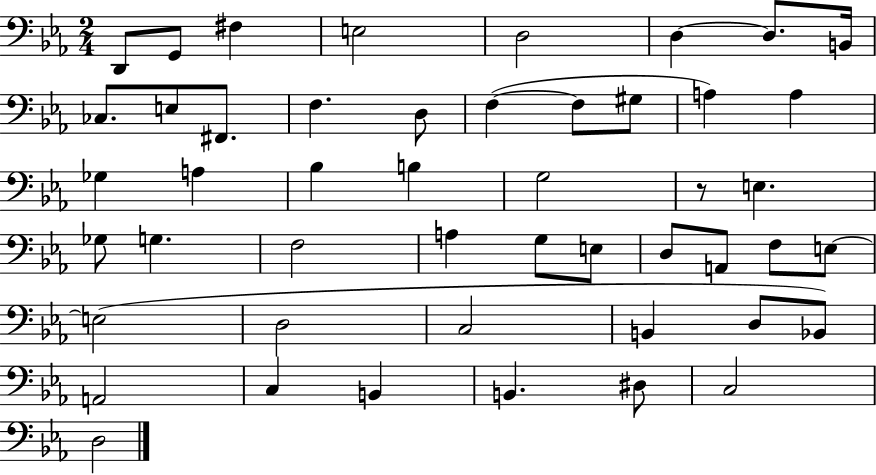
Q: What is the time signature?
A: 2/4